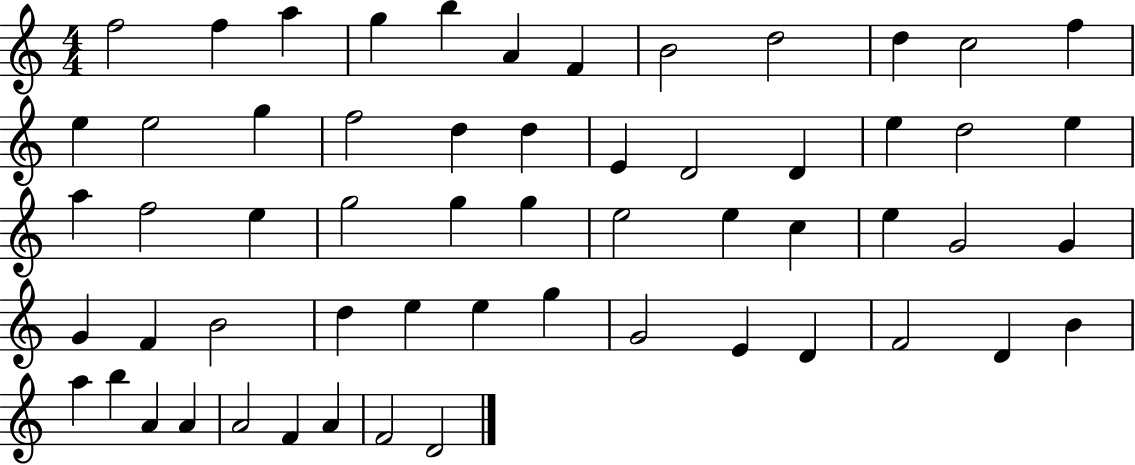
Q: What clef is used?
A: treble